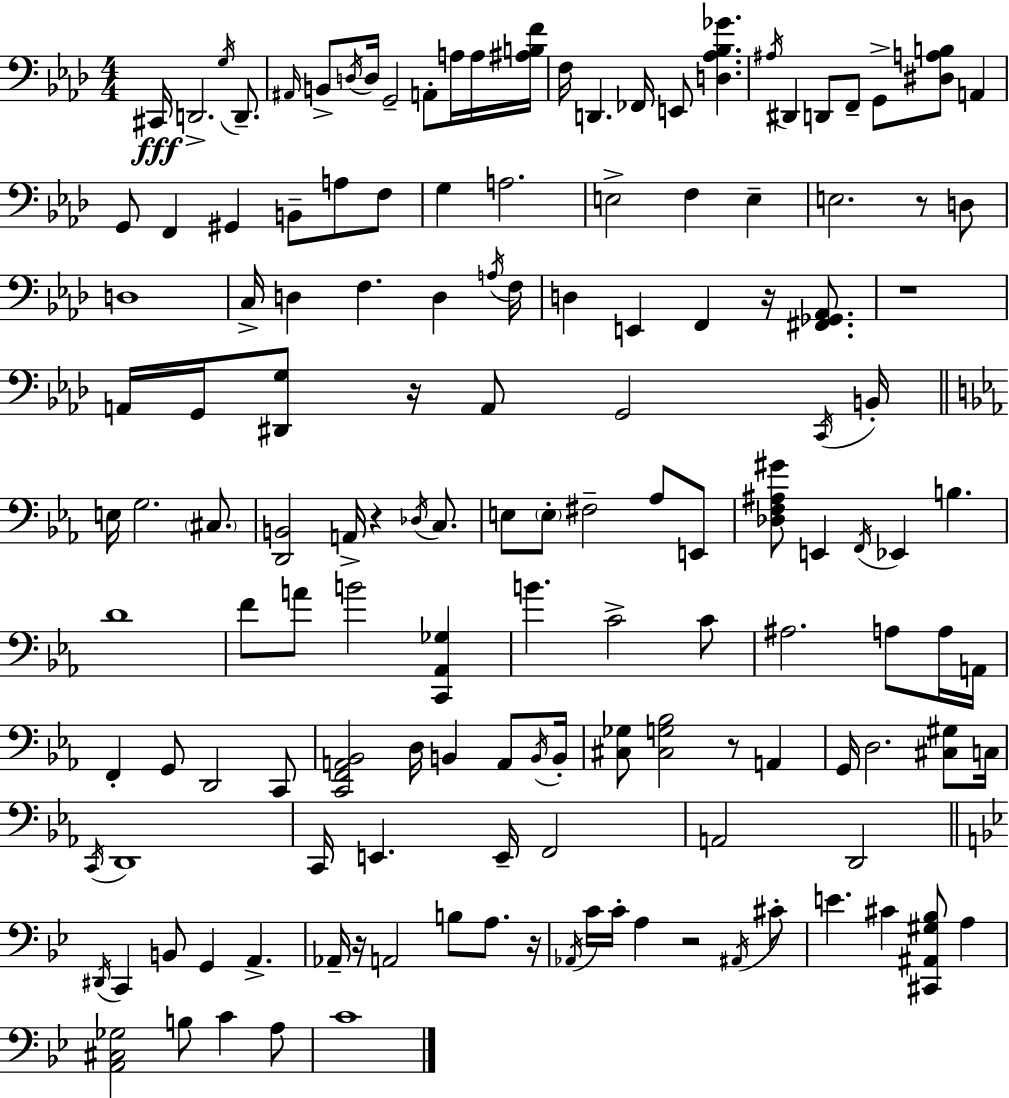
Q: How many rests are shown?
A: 9